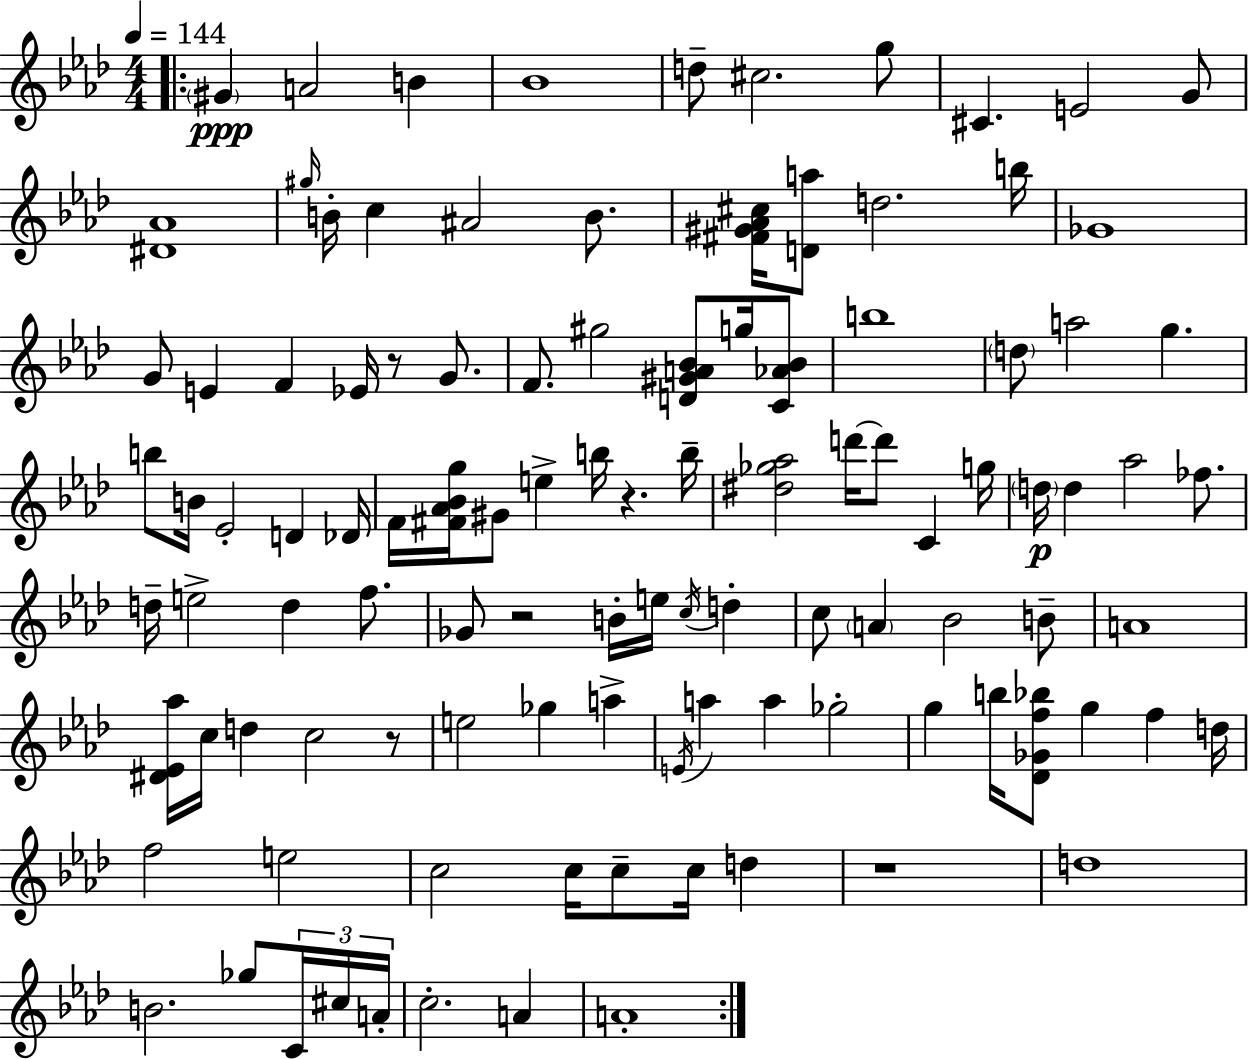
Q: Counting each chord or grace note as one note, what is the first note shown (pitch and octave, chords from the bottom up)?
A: G#4